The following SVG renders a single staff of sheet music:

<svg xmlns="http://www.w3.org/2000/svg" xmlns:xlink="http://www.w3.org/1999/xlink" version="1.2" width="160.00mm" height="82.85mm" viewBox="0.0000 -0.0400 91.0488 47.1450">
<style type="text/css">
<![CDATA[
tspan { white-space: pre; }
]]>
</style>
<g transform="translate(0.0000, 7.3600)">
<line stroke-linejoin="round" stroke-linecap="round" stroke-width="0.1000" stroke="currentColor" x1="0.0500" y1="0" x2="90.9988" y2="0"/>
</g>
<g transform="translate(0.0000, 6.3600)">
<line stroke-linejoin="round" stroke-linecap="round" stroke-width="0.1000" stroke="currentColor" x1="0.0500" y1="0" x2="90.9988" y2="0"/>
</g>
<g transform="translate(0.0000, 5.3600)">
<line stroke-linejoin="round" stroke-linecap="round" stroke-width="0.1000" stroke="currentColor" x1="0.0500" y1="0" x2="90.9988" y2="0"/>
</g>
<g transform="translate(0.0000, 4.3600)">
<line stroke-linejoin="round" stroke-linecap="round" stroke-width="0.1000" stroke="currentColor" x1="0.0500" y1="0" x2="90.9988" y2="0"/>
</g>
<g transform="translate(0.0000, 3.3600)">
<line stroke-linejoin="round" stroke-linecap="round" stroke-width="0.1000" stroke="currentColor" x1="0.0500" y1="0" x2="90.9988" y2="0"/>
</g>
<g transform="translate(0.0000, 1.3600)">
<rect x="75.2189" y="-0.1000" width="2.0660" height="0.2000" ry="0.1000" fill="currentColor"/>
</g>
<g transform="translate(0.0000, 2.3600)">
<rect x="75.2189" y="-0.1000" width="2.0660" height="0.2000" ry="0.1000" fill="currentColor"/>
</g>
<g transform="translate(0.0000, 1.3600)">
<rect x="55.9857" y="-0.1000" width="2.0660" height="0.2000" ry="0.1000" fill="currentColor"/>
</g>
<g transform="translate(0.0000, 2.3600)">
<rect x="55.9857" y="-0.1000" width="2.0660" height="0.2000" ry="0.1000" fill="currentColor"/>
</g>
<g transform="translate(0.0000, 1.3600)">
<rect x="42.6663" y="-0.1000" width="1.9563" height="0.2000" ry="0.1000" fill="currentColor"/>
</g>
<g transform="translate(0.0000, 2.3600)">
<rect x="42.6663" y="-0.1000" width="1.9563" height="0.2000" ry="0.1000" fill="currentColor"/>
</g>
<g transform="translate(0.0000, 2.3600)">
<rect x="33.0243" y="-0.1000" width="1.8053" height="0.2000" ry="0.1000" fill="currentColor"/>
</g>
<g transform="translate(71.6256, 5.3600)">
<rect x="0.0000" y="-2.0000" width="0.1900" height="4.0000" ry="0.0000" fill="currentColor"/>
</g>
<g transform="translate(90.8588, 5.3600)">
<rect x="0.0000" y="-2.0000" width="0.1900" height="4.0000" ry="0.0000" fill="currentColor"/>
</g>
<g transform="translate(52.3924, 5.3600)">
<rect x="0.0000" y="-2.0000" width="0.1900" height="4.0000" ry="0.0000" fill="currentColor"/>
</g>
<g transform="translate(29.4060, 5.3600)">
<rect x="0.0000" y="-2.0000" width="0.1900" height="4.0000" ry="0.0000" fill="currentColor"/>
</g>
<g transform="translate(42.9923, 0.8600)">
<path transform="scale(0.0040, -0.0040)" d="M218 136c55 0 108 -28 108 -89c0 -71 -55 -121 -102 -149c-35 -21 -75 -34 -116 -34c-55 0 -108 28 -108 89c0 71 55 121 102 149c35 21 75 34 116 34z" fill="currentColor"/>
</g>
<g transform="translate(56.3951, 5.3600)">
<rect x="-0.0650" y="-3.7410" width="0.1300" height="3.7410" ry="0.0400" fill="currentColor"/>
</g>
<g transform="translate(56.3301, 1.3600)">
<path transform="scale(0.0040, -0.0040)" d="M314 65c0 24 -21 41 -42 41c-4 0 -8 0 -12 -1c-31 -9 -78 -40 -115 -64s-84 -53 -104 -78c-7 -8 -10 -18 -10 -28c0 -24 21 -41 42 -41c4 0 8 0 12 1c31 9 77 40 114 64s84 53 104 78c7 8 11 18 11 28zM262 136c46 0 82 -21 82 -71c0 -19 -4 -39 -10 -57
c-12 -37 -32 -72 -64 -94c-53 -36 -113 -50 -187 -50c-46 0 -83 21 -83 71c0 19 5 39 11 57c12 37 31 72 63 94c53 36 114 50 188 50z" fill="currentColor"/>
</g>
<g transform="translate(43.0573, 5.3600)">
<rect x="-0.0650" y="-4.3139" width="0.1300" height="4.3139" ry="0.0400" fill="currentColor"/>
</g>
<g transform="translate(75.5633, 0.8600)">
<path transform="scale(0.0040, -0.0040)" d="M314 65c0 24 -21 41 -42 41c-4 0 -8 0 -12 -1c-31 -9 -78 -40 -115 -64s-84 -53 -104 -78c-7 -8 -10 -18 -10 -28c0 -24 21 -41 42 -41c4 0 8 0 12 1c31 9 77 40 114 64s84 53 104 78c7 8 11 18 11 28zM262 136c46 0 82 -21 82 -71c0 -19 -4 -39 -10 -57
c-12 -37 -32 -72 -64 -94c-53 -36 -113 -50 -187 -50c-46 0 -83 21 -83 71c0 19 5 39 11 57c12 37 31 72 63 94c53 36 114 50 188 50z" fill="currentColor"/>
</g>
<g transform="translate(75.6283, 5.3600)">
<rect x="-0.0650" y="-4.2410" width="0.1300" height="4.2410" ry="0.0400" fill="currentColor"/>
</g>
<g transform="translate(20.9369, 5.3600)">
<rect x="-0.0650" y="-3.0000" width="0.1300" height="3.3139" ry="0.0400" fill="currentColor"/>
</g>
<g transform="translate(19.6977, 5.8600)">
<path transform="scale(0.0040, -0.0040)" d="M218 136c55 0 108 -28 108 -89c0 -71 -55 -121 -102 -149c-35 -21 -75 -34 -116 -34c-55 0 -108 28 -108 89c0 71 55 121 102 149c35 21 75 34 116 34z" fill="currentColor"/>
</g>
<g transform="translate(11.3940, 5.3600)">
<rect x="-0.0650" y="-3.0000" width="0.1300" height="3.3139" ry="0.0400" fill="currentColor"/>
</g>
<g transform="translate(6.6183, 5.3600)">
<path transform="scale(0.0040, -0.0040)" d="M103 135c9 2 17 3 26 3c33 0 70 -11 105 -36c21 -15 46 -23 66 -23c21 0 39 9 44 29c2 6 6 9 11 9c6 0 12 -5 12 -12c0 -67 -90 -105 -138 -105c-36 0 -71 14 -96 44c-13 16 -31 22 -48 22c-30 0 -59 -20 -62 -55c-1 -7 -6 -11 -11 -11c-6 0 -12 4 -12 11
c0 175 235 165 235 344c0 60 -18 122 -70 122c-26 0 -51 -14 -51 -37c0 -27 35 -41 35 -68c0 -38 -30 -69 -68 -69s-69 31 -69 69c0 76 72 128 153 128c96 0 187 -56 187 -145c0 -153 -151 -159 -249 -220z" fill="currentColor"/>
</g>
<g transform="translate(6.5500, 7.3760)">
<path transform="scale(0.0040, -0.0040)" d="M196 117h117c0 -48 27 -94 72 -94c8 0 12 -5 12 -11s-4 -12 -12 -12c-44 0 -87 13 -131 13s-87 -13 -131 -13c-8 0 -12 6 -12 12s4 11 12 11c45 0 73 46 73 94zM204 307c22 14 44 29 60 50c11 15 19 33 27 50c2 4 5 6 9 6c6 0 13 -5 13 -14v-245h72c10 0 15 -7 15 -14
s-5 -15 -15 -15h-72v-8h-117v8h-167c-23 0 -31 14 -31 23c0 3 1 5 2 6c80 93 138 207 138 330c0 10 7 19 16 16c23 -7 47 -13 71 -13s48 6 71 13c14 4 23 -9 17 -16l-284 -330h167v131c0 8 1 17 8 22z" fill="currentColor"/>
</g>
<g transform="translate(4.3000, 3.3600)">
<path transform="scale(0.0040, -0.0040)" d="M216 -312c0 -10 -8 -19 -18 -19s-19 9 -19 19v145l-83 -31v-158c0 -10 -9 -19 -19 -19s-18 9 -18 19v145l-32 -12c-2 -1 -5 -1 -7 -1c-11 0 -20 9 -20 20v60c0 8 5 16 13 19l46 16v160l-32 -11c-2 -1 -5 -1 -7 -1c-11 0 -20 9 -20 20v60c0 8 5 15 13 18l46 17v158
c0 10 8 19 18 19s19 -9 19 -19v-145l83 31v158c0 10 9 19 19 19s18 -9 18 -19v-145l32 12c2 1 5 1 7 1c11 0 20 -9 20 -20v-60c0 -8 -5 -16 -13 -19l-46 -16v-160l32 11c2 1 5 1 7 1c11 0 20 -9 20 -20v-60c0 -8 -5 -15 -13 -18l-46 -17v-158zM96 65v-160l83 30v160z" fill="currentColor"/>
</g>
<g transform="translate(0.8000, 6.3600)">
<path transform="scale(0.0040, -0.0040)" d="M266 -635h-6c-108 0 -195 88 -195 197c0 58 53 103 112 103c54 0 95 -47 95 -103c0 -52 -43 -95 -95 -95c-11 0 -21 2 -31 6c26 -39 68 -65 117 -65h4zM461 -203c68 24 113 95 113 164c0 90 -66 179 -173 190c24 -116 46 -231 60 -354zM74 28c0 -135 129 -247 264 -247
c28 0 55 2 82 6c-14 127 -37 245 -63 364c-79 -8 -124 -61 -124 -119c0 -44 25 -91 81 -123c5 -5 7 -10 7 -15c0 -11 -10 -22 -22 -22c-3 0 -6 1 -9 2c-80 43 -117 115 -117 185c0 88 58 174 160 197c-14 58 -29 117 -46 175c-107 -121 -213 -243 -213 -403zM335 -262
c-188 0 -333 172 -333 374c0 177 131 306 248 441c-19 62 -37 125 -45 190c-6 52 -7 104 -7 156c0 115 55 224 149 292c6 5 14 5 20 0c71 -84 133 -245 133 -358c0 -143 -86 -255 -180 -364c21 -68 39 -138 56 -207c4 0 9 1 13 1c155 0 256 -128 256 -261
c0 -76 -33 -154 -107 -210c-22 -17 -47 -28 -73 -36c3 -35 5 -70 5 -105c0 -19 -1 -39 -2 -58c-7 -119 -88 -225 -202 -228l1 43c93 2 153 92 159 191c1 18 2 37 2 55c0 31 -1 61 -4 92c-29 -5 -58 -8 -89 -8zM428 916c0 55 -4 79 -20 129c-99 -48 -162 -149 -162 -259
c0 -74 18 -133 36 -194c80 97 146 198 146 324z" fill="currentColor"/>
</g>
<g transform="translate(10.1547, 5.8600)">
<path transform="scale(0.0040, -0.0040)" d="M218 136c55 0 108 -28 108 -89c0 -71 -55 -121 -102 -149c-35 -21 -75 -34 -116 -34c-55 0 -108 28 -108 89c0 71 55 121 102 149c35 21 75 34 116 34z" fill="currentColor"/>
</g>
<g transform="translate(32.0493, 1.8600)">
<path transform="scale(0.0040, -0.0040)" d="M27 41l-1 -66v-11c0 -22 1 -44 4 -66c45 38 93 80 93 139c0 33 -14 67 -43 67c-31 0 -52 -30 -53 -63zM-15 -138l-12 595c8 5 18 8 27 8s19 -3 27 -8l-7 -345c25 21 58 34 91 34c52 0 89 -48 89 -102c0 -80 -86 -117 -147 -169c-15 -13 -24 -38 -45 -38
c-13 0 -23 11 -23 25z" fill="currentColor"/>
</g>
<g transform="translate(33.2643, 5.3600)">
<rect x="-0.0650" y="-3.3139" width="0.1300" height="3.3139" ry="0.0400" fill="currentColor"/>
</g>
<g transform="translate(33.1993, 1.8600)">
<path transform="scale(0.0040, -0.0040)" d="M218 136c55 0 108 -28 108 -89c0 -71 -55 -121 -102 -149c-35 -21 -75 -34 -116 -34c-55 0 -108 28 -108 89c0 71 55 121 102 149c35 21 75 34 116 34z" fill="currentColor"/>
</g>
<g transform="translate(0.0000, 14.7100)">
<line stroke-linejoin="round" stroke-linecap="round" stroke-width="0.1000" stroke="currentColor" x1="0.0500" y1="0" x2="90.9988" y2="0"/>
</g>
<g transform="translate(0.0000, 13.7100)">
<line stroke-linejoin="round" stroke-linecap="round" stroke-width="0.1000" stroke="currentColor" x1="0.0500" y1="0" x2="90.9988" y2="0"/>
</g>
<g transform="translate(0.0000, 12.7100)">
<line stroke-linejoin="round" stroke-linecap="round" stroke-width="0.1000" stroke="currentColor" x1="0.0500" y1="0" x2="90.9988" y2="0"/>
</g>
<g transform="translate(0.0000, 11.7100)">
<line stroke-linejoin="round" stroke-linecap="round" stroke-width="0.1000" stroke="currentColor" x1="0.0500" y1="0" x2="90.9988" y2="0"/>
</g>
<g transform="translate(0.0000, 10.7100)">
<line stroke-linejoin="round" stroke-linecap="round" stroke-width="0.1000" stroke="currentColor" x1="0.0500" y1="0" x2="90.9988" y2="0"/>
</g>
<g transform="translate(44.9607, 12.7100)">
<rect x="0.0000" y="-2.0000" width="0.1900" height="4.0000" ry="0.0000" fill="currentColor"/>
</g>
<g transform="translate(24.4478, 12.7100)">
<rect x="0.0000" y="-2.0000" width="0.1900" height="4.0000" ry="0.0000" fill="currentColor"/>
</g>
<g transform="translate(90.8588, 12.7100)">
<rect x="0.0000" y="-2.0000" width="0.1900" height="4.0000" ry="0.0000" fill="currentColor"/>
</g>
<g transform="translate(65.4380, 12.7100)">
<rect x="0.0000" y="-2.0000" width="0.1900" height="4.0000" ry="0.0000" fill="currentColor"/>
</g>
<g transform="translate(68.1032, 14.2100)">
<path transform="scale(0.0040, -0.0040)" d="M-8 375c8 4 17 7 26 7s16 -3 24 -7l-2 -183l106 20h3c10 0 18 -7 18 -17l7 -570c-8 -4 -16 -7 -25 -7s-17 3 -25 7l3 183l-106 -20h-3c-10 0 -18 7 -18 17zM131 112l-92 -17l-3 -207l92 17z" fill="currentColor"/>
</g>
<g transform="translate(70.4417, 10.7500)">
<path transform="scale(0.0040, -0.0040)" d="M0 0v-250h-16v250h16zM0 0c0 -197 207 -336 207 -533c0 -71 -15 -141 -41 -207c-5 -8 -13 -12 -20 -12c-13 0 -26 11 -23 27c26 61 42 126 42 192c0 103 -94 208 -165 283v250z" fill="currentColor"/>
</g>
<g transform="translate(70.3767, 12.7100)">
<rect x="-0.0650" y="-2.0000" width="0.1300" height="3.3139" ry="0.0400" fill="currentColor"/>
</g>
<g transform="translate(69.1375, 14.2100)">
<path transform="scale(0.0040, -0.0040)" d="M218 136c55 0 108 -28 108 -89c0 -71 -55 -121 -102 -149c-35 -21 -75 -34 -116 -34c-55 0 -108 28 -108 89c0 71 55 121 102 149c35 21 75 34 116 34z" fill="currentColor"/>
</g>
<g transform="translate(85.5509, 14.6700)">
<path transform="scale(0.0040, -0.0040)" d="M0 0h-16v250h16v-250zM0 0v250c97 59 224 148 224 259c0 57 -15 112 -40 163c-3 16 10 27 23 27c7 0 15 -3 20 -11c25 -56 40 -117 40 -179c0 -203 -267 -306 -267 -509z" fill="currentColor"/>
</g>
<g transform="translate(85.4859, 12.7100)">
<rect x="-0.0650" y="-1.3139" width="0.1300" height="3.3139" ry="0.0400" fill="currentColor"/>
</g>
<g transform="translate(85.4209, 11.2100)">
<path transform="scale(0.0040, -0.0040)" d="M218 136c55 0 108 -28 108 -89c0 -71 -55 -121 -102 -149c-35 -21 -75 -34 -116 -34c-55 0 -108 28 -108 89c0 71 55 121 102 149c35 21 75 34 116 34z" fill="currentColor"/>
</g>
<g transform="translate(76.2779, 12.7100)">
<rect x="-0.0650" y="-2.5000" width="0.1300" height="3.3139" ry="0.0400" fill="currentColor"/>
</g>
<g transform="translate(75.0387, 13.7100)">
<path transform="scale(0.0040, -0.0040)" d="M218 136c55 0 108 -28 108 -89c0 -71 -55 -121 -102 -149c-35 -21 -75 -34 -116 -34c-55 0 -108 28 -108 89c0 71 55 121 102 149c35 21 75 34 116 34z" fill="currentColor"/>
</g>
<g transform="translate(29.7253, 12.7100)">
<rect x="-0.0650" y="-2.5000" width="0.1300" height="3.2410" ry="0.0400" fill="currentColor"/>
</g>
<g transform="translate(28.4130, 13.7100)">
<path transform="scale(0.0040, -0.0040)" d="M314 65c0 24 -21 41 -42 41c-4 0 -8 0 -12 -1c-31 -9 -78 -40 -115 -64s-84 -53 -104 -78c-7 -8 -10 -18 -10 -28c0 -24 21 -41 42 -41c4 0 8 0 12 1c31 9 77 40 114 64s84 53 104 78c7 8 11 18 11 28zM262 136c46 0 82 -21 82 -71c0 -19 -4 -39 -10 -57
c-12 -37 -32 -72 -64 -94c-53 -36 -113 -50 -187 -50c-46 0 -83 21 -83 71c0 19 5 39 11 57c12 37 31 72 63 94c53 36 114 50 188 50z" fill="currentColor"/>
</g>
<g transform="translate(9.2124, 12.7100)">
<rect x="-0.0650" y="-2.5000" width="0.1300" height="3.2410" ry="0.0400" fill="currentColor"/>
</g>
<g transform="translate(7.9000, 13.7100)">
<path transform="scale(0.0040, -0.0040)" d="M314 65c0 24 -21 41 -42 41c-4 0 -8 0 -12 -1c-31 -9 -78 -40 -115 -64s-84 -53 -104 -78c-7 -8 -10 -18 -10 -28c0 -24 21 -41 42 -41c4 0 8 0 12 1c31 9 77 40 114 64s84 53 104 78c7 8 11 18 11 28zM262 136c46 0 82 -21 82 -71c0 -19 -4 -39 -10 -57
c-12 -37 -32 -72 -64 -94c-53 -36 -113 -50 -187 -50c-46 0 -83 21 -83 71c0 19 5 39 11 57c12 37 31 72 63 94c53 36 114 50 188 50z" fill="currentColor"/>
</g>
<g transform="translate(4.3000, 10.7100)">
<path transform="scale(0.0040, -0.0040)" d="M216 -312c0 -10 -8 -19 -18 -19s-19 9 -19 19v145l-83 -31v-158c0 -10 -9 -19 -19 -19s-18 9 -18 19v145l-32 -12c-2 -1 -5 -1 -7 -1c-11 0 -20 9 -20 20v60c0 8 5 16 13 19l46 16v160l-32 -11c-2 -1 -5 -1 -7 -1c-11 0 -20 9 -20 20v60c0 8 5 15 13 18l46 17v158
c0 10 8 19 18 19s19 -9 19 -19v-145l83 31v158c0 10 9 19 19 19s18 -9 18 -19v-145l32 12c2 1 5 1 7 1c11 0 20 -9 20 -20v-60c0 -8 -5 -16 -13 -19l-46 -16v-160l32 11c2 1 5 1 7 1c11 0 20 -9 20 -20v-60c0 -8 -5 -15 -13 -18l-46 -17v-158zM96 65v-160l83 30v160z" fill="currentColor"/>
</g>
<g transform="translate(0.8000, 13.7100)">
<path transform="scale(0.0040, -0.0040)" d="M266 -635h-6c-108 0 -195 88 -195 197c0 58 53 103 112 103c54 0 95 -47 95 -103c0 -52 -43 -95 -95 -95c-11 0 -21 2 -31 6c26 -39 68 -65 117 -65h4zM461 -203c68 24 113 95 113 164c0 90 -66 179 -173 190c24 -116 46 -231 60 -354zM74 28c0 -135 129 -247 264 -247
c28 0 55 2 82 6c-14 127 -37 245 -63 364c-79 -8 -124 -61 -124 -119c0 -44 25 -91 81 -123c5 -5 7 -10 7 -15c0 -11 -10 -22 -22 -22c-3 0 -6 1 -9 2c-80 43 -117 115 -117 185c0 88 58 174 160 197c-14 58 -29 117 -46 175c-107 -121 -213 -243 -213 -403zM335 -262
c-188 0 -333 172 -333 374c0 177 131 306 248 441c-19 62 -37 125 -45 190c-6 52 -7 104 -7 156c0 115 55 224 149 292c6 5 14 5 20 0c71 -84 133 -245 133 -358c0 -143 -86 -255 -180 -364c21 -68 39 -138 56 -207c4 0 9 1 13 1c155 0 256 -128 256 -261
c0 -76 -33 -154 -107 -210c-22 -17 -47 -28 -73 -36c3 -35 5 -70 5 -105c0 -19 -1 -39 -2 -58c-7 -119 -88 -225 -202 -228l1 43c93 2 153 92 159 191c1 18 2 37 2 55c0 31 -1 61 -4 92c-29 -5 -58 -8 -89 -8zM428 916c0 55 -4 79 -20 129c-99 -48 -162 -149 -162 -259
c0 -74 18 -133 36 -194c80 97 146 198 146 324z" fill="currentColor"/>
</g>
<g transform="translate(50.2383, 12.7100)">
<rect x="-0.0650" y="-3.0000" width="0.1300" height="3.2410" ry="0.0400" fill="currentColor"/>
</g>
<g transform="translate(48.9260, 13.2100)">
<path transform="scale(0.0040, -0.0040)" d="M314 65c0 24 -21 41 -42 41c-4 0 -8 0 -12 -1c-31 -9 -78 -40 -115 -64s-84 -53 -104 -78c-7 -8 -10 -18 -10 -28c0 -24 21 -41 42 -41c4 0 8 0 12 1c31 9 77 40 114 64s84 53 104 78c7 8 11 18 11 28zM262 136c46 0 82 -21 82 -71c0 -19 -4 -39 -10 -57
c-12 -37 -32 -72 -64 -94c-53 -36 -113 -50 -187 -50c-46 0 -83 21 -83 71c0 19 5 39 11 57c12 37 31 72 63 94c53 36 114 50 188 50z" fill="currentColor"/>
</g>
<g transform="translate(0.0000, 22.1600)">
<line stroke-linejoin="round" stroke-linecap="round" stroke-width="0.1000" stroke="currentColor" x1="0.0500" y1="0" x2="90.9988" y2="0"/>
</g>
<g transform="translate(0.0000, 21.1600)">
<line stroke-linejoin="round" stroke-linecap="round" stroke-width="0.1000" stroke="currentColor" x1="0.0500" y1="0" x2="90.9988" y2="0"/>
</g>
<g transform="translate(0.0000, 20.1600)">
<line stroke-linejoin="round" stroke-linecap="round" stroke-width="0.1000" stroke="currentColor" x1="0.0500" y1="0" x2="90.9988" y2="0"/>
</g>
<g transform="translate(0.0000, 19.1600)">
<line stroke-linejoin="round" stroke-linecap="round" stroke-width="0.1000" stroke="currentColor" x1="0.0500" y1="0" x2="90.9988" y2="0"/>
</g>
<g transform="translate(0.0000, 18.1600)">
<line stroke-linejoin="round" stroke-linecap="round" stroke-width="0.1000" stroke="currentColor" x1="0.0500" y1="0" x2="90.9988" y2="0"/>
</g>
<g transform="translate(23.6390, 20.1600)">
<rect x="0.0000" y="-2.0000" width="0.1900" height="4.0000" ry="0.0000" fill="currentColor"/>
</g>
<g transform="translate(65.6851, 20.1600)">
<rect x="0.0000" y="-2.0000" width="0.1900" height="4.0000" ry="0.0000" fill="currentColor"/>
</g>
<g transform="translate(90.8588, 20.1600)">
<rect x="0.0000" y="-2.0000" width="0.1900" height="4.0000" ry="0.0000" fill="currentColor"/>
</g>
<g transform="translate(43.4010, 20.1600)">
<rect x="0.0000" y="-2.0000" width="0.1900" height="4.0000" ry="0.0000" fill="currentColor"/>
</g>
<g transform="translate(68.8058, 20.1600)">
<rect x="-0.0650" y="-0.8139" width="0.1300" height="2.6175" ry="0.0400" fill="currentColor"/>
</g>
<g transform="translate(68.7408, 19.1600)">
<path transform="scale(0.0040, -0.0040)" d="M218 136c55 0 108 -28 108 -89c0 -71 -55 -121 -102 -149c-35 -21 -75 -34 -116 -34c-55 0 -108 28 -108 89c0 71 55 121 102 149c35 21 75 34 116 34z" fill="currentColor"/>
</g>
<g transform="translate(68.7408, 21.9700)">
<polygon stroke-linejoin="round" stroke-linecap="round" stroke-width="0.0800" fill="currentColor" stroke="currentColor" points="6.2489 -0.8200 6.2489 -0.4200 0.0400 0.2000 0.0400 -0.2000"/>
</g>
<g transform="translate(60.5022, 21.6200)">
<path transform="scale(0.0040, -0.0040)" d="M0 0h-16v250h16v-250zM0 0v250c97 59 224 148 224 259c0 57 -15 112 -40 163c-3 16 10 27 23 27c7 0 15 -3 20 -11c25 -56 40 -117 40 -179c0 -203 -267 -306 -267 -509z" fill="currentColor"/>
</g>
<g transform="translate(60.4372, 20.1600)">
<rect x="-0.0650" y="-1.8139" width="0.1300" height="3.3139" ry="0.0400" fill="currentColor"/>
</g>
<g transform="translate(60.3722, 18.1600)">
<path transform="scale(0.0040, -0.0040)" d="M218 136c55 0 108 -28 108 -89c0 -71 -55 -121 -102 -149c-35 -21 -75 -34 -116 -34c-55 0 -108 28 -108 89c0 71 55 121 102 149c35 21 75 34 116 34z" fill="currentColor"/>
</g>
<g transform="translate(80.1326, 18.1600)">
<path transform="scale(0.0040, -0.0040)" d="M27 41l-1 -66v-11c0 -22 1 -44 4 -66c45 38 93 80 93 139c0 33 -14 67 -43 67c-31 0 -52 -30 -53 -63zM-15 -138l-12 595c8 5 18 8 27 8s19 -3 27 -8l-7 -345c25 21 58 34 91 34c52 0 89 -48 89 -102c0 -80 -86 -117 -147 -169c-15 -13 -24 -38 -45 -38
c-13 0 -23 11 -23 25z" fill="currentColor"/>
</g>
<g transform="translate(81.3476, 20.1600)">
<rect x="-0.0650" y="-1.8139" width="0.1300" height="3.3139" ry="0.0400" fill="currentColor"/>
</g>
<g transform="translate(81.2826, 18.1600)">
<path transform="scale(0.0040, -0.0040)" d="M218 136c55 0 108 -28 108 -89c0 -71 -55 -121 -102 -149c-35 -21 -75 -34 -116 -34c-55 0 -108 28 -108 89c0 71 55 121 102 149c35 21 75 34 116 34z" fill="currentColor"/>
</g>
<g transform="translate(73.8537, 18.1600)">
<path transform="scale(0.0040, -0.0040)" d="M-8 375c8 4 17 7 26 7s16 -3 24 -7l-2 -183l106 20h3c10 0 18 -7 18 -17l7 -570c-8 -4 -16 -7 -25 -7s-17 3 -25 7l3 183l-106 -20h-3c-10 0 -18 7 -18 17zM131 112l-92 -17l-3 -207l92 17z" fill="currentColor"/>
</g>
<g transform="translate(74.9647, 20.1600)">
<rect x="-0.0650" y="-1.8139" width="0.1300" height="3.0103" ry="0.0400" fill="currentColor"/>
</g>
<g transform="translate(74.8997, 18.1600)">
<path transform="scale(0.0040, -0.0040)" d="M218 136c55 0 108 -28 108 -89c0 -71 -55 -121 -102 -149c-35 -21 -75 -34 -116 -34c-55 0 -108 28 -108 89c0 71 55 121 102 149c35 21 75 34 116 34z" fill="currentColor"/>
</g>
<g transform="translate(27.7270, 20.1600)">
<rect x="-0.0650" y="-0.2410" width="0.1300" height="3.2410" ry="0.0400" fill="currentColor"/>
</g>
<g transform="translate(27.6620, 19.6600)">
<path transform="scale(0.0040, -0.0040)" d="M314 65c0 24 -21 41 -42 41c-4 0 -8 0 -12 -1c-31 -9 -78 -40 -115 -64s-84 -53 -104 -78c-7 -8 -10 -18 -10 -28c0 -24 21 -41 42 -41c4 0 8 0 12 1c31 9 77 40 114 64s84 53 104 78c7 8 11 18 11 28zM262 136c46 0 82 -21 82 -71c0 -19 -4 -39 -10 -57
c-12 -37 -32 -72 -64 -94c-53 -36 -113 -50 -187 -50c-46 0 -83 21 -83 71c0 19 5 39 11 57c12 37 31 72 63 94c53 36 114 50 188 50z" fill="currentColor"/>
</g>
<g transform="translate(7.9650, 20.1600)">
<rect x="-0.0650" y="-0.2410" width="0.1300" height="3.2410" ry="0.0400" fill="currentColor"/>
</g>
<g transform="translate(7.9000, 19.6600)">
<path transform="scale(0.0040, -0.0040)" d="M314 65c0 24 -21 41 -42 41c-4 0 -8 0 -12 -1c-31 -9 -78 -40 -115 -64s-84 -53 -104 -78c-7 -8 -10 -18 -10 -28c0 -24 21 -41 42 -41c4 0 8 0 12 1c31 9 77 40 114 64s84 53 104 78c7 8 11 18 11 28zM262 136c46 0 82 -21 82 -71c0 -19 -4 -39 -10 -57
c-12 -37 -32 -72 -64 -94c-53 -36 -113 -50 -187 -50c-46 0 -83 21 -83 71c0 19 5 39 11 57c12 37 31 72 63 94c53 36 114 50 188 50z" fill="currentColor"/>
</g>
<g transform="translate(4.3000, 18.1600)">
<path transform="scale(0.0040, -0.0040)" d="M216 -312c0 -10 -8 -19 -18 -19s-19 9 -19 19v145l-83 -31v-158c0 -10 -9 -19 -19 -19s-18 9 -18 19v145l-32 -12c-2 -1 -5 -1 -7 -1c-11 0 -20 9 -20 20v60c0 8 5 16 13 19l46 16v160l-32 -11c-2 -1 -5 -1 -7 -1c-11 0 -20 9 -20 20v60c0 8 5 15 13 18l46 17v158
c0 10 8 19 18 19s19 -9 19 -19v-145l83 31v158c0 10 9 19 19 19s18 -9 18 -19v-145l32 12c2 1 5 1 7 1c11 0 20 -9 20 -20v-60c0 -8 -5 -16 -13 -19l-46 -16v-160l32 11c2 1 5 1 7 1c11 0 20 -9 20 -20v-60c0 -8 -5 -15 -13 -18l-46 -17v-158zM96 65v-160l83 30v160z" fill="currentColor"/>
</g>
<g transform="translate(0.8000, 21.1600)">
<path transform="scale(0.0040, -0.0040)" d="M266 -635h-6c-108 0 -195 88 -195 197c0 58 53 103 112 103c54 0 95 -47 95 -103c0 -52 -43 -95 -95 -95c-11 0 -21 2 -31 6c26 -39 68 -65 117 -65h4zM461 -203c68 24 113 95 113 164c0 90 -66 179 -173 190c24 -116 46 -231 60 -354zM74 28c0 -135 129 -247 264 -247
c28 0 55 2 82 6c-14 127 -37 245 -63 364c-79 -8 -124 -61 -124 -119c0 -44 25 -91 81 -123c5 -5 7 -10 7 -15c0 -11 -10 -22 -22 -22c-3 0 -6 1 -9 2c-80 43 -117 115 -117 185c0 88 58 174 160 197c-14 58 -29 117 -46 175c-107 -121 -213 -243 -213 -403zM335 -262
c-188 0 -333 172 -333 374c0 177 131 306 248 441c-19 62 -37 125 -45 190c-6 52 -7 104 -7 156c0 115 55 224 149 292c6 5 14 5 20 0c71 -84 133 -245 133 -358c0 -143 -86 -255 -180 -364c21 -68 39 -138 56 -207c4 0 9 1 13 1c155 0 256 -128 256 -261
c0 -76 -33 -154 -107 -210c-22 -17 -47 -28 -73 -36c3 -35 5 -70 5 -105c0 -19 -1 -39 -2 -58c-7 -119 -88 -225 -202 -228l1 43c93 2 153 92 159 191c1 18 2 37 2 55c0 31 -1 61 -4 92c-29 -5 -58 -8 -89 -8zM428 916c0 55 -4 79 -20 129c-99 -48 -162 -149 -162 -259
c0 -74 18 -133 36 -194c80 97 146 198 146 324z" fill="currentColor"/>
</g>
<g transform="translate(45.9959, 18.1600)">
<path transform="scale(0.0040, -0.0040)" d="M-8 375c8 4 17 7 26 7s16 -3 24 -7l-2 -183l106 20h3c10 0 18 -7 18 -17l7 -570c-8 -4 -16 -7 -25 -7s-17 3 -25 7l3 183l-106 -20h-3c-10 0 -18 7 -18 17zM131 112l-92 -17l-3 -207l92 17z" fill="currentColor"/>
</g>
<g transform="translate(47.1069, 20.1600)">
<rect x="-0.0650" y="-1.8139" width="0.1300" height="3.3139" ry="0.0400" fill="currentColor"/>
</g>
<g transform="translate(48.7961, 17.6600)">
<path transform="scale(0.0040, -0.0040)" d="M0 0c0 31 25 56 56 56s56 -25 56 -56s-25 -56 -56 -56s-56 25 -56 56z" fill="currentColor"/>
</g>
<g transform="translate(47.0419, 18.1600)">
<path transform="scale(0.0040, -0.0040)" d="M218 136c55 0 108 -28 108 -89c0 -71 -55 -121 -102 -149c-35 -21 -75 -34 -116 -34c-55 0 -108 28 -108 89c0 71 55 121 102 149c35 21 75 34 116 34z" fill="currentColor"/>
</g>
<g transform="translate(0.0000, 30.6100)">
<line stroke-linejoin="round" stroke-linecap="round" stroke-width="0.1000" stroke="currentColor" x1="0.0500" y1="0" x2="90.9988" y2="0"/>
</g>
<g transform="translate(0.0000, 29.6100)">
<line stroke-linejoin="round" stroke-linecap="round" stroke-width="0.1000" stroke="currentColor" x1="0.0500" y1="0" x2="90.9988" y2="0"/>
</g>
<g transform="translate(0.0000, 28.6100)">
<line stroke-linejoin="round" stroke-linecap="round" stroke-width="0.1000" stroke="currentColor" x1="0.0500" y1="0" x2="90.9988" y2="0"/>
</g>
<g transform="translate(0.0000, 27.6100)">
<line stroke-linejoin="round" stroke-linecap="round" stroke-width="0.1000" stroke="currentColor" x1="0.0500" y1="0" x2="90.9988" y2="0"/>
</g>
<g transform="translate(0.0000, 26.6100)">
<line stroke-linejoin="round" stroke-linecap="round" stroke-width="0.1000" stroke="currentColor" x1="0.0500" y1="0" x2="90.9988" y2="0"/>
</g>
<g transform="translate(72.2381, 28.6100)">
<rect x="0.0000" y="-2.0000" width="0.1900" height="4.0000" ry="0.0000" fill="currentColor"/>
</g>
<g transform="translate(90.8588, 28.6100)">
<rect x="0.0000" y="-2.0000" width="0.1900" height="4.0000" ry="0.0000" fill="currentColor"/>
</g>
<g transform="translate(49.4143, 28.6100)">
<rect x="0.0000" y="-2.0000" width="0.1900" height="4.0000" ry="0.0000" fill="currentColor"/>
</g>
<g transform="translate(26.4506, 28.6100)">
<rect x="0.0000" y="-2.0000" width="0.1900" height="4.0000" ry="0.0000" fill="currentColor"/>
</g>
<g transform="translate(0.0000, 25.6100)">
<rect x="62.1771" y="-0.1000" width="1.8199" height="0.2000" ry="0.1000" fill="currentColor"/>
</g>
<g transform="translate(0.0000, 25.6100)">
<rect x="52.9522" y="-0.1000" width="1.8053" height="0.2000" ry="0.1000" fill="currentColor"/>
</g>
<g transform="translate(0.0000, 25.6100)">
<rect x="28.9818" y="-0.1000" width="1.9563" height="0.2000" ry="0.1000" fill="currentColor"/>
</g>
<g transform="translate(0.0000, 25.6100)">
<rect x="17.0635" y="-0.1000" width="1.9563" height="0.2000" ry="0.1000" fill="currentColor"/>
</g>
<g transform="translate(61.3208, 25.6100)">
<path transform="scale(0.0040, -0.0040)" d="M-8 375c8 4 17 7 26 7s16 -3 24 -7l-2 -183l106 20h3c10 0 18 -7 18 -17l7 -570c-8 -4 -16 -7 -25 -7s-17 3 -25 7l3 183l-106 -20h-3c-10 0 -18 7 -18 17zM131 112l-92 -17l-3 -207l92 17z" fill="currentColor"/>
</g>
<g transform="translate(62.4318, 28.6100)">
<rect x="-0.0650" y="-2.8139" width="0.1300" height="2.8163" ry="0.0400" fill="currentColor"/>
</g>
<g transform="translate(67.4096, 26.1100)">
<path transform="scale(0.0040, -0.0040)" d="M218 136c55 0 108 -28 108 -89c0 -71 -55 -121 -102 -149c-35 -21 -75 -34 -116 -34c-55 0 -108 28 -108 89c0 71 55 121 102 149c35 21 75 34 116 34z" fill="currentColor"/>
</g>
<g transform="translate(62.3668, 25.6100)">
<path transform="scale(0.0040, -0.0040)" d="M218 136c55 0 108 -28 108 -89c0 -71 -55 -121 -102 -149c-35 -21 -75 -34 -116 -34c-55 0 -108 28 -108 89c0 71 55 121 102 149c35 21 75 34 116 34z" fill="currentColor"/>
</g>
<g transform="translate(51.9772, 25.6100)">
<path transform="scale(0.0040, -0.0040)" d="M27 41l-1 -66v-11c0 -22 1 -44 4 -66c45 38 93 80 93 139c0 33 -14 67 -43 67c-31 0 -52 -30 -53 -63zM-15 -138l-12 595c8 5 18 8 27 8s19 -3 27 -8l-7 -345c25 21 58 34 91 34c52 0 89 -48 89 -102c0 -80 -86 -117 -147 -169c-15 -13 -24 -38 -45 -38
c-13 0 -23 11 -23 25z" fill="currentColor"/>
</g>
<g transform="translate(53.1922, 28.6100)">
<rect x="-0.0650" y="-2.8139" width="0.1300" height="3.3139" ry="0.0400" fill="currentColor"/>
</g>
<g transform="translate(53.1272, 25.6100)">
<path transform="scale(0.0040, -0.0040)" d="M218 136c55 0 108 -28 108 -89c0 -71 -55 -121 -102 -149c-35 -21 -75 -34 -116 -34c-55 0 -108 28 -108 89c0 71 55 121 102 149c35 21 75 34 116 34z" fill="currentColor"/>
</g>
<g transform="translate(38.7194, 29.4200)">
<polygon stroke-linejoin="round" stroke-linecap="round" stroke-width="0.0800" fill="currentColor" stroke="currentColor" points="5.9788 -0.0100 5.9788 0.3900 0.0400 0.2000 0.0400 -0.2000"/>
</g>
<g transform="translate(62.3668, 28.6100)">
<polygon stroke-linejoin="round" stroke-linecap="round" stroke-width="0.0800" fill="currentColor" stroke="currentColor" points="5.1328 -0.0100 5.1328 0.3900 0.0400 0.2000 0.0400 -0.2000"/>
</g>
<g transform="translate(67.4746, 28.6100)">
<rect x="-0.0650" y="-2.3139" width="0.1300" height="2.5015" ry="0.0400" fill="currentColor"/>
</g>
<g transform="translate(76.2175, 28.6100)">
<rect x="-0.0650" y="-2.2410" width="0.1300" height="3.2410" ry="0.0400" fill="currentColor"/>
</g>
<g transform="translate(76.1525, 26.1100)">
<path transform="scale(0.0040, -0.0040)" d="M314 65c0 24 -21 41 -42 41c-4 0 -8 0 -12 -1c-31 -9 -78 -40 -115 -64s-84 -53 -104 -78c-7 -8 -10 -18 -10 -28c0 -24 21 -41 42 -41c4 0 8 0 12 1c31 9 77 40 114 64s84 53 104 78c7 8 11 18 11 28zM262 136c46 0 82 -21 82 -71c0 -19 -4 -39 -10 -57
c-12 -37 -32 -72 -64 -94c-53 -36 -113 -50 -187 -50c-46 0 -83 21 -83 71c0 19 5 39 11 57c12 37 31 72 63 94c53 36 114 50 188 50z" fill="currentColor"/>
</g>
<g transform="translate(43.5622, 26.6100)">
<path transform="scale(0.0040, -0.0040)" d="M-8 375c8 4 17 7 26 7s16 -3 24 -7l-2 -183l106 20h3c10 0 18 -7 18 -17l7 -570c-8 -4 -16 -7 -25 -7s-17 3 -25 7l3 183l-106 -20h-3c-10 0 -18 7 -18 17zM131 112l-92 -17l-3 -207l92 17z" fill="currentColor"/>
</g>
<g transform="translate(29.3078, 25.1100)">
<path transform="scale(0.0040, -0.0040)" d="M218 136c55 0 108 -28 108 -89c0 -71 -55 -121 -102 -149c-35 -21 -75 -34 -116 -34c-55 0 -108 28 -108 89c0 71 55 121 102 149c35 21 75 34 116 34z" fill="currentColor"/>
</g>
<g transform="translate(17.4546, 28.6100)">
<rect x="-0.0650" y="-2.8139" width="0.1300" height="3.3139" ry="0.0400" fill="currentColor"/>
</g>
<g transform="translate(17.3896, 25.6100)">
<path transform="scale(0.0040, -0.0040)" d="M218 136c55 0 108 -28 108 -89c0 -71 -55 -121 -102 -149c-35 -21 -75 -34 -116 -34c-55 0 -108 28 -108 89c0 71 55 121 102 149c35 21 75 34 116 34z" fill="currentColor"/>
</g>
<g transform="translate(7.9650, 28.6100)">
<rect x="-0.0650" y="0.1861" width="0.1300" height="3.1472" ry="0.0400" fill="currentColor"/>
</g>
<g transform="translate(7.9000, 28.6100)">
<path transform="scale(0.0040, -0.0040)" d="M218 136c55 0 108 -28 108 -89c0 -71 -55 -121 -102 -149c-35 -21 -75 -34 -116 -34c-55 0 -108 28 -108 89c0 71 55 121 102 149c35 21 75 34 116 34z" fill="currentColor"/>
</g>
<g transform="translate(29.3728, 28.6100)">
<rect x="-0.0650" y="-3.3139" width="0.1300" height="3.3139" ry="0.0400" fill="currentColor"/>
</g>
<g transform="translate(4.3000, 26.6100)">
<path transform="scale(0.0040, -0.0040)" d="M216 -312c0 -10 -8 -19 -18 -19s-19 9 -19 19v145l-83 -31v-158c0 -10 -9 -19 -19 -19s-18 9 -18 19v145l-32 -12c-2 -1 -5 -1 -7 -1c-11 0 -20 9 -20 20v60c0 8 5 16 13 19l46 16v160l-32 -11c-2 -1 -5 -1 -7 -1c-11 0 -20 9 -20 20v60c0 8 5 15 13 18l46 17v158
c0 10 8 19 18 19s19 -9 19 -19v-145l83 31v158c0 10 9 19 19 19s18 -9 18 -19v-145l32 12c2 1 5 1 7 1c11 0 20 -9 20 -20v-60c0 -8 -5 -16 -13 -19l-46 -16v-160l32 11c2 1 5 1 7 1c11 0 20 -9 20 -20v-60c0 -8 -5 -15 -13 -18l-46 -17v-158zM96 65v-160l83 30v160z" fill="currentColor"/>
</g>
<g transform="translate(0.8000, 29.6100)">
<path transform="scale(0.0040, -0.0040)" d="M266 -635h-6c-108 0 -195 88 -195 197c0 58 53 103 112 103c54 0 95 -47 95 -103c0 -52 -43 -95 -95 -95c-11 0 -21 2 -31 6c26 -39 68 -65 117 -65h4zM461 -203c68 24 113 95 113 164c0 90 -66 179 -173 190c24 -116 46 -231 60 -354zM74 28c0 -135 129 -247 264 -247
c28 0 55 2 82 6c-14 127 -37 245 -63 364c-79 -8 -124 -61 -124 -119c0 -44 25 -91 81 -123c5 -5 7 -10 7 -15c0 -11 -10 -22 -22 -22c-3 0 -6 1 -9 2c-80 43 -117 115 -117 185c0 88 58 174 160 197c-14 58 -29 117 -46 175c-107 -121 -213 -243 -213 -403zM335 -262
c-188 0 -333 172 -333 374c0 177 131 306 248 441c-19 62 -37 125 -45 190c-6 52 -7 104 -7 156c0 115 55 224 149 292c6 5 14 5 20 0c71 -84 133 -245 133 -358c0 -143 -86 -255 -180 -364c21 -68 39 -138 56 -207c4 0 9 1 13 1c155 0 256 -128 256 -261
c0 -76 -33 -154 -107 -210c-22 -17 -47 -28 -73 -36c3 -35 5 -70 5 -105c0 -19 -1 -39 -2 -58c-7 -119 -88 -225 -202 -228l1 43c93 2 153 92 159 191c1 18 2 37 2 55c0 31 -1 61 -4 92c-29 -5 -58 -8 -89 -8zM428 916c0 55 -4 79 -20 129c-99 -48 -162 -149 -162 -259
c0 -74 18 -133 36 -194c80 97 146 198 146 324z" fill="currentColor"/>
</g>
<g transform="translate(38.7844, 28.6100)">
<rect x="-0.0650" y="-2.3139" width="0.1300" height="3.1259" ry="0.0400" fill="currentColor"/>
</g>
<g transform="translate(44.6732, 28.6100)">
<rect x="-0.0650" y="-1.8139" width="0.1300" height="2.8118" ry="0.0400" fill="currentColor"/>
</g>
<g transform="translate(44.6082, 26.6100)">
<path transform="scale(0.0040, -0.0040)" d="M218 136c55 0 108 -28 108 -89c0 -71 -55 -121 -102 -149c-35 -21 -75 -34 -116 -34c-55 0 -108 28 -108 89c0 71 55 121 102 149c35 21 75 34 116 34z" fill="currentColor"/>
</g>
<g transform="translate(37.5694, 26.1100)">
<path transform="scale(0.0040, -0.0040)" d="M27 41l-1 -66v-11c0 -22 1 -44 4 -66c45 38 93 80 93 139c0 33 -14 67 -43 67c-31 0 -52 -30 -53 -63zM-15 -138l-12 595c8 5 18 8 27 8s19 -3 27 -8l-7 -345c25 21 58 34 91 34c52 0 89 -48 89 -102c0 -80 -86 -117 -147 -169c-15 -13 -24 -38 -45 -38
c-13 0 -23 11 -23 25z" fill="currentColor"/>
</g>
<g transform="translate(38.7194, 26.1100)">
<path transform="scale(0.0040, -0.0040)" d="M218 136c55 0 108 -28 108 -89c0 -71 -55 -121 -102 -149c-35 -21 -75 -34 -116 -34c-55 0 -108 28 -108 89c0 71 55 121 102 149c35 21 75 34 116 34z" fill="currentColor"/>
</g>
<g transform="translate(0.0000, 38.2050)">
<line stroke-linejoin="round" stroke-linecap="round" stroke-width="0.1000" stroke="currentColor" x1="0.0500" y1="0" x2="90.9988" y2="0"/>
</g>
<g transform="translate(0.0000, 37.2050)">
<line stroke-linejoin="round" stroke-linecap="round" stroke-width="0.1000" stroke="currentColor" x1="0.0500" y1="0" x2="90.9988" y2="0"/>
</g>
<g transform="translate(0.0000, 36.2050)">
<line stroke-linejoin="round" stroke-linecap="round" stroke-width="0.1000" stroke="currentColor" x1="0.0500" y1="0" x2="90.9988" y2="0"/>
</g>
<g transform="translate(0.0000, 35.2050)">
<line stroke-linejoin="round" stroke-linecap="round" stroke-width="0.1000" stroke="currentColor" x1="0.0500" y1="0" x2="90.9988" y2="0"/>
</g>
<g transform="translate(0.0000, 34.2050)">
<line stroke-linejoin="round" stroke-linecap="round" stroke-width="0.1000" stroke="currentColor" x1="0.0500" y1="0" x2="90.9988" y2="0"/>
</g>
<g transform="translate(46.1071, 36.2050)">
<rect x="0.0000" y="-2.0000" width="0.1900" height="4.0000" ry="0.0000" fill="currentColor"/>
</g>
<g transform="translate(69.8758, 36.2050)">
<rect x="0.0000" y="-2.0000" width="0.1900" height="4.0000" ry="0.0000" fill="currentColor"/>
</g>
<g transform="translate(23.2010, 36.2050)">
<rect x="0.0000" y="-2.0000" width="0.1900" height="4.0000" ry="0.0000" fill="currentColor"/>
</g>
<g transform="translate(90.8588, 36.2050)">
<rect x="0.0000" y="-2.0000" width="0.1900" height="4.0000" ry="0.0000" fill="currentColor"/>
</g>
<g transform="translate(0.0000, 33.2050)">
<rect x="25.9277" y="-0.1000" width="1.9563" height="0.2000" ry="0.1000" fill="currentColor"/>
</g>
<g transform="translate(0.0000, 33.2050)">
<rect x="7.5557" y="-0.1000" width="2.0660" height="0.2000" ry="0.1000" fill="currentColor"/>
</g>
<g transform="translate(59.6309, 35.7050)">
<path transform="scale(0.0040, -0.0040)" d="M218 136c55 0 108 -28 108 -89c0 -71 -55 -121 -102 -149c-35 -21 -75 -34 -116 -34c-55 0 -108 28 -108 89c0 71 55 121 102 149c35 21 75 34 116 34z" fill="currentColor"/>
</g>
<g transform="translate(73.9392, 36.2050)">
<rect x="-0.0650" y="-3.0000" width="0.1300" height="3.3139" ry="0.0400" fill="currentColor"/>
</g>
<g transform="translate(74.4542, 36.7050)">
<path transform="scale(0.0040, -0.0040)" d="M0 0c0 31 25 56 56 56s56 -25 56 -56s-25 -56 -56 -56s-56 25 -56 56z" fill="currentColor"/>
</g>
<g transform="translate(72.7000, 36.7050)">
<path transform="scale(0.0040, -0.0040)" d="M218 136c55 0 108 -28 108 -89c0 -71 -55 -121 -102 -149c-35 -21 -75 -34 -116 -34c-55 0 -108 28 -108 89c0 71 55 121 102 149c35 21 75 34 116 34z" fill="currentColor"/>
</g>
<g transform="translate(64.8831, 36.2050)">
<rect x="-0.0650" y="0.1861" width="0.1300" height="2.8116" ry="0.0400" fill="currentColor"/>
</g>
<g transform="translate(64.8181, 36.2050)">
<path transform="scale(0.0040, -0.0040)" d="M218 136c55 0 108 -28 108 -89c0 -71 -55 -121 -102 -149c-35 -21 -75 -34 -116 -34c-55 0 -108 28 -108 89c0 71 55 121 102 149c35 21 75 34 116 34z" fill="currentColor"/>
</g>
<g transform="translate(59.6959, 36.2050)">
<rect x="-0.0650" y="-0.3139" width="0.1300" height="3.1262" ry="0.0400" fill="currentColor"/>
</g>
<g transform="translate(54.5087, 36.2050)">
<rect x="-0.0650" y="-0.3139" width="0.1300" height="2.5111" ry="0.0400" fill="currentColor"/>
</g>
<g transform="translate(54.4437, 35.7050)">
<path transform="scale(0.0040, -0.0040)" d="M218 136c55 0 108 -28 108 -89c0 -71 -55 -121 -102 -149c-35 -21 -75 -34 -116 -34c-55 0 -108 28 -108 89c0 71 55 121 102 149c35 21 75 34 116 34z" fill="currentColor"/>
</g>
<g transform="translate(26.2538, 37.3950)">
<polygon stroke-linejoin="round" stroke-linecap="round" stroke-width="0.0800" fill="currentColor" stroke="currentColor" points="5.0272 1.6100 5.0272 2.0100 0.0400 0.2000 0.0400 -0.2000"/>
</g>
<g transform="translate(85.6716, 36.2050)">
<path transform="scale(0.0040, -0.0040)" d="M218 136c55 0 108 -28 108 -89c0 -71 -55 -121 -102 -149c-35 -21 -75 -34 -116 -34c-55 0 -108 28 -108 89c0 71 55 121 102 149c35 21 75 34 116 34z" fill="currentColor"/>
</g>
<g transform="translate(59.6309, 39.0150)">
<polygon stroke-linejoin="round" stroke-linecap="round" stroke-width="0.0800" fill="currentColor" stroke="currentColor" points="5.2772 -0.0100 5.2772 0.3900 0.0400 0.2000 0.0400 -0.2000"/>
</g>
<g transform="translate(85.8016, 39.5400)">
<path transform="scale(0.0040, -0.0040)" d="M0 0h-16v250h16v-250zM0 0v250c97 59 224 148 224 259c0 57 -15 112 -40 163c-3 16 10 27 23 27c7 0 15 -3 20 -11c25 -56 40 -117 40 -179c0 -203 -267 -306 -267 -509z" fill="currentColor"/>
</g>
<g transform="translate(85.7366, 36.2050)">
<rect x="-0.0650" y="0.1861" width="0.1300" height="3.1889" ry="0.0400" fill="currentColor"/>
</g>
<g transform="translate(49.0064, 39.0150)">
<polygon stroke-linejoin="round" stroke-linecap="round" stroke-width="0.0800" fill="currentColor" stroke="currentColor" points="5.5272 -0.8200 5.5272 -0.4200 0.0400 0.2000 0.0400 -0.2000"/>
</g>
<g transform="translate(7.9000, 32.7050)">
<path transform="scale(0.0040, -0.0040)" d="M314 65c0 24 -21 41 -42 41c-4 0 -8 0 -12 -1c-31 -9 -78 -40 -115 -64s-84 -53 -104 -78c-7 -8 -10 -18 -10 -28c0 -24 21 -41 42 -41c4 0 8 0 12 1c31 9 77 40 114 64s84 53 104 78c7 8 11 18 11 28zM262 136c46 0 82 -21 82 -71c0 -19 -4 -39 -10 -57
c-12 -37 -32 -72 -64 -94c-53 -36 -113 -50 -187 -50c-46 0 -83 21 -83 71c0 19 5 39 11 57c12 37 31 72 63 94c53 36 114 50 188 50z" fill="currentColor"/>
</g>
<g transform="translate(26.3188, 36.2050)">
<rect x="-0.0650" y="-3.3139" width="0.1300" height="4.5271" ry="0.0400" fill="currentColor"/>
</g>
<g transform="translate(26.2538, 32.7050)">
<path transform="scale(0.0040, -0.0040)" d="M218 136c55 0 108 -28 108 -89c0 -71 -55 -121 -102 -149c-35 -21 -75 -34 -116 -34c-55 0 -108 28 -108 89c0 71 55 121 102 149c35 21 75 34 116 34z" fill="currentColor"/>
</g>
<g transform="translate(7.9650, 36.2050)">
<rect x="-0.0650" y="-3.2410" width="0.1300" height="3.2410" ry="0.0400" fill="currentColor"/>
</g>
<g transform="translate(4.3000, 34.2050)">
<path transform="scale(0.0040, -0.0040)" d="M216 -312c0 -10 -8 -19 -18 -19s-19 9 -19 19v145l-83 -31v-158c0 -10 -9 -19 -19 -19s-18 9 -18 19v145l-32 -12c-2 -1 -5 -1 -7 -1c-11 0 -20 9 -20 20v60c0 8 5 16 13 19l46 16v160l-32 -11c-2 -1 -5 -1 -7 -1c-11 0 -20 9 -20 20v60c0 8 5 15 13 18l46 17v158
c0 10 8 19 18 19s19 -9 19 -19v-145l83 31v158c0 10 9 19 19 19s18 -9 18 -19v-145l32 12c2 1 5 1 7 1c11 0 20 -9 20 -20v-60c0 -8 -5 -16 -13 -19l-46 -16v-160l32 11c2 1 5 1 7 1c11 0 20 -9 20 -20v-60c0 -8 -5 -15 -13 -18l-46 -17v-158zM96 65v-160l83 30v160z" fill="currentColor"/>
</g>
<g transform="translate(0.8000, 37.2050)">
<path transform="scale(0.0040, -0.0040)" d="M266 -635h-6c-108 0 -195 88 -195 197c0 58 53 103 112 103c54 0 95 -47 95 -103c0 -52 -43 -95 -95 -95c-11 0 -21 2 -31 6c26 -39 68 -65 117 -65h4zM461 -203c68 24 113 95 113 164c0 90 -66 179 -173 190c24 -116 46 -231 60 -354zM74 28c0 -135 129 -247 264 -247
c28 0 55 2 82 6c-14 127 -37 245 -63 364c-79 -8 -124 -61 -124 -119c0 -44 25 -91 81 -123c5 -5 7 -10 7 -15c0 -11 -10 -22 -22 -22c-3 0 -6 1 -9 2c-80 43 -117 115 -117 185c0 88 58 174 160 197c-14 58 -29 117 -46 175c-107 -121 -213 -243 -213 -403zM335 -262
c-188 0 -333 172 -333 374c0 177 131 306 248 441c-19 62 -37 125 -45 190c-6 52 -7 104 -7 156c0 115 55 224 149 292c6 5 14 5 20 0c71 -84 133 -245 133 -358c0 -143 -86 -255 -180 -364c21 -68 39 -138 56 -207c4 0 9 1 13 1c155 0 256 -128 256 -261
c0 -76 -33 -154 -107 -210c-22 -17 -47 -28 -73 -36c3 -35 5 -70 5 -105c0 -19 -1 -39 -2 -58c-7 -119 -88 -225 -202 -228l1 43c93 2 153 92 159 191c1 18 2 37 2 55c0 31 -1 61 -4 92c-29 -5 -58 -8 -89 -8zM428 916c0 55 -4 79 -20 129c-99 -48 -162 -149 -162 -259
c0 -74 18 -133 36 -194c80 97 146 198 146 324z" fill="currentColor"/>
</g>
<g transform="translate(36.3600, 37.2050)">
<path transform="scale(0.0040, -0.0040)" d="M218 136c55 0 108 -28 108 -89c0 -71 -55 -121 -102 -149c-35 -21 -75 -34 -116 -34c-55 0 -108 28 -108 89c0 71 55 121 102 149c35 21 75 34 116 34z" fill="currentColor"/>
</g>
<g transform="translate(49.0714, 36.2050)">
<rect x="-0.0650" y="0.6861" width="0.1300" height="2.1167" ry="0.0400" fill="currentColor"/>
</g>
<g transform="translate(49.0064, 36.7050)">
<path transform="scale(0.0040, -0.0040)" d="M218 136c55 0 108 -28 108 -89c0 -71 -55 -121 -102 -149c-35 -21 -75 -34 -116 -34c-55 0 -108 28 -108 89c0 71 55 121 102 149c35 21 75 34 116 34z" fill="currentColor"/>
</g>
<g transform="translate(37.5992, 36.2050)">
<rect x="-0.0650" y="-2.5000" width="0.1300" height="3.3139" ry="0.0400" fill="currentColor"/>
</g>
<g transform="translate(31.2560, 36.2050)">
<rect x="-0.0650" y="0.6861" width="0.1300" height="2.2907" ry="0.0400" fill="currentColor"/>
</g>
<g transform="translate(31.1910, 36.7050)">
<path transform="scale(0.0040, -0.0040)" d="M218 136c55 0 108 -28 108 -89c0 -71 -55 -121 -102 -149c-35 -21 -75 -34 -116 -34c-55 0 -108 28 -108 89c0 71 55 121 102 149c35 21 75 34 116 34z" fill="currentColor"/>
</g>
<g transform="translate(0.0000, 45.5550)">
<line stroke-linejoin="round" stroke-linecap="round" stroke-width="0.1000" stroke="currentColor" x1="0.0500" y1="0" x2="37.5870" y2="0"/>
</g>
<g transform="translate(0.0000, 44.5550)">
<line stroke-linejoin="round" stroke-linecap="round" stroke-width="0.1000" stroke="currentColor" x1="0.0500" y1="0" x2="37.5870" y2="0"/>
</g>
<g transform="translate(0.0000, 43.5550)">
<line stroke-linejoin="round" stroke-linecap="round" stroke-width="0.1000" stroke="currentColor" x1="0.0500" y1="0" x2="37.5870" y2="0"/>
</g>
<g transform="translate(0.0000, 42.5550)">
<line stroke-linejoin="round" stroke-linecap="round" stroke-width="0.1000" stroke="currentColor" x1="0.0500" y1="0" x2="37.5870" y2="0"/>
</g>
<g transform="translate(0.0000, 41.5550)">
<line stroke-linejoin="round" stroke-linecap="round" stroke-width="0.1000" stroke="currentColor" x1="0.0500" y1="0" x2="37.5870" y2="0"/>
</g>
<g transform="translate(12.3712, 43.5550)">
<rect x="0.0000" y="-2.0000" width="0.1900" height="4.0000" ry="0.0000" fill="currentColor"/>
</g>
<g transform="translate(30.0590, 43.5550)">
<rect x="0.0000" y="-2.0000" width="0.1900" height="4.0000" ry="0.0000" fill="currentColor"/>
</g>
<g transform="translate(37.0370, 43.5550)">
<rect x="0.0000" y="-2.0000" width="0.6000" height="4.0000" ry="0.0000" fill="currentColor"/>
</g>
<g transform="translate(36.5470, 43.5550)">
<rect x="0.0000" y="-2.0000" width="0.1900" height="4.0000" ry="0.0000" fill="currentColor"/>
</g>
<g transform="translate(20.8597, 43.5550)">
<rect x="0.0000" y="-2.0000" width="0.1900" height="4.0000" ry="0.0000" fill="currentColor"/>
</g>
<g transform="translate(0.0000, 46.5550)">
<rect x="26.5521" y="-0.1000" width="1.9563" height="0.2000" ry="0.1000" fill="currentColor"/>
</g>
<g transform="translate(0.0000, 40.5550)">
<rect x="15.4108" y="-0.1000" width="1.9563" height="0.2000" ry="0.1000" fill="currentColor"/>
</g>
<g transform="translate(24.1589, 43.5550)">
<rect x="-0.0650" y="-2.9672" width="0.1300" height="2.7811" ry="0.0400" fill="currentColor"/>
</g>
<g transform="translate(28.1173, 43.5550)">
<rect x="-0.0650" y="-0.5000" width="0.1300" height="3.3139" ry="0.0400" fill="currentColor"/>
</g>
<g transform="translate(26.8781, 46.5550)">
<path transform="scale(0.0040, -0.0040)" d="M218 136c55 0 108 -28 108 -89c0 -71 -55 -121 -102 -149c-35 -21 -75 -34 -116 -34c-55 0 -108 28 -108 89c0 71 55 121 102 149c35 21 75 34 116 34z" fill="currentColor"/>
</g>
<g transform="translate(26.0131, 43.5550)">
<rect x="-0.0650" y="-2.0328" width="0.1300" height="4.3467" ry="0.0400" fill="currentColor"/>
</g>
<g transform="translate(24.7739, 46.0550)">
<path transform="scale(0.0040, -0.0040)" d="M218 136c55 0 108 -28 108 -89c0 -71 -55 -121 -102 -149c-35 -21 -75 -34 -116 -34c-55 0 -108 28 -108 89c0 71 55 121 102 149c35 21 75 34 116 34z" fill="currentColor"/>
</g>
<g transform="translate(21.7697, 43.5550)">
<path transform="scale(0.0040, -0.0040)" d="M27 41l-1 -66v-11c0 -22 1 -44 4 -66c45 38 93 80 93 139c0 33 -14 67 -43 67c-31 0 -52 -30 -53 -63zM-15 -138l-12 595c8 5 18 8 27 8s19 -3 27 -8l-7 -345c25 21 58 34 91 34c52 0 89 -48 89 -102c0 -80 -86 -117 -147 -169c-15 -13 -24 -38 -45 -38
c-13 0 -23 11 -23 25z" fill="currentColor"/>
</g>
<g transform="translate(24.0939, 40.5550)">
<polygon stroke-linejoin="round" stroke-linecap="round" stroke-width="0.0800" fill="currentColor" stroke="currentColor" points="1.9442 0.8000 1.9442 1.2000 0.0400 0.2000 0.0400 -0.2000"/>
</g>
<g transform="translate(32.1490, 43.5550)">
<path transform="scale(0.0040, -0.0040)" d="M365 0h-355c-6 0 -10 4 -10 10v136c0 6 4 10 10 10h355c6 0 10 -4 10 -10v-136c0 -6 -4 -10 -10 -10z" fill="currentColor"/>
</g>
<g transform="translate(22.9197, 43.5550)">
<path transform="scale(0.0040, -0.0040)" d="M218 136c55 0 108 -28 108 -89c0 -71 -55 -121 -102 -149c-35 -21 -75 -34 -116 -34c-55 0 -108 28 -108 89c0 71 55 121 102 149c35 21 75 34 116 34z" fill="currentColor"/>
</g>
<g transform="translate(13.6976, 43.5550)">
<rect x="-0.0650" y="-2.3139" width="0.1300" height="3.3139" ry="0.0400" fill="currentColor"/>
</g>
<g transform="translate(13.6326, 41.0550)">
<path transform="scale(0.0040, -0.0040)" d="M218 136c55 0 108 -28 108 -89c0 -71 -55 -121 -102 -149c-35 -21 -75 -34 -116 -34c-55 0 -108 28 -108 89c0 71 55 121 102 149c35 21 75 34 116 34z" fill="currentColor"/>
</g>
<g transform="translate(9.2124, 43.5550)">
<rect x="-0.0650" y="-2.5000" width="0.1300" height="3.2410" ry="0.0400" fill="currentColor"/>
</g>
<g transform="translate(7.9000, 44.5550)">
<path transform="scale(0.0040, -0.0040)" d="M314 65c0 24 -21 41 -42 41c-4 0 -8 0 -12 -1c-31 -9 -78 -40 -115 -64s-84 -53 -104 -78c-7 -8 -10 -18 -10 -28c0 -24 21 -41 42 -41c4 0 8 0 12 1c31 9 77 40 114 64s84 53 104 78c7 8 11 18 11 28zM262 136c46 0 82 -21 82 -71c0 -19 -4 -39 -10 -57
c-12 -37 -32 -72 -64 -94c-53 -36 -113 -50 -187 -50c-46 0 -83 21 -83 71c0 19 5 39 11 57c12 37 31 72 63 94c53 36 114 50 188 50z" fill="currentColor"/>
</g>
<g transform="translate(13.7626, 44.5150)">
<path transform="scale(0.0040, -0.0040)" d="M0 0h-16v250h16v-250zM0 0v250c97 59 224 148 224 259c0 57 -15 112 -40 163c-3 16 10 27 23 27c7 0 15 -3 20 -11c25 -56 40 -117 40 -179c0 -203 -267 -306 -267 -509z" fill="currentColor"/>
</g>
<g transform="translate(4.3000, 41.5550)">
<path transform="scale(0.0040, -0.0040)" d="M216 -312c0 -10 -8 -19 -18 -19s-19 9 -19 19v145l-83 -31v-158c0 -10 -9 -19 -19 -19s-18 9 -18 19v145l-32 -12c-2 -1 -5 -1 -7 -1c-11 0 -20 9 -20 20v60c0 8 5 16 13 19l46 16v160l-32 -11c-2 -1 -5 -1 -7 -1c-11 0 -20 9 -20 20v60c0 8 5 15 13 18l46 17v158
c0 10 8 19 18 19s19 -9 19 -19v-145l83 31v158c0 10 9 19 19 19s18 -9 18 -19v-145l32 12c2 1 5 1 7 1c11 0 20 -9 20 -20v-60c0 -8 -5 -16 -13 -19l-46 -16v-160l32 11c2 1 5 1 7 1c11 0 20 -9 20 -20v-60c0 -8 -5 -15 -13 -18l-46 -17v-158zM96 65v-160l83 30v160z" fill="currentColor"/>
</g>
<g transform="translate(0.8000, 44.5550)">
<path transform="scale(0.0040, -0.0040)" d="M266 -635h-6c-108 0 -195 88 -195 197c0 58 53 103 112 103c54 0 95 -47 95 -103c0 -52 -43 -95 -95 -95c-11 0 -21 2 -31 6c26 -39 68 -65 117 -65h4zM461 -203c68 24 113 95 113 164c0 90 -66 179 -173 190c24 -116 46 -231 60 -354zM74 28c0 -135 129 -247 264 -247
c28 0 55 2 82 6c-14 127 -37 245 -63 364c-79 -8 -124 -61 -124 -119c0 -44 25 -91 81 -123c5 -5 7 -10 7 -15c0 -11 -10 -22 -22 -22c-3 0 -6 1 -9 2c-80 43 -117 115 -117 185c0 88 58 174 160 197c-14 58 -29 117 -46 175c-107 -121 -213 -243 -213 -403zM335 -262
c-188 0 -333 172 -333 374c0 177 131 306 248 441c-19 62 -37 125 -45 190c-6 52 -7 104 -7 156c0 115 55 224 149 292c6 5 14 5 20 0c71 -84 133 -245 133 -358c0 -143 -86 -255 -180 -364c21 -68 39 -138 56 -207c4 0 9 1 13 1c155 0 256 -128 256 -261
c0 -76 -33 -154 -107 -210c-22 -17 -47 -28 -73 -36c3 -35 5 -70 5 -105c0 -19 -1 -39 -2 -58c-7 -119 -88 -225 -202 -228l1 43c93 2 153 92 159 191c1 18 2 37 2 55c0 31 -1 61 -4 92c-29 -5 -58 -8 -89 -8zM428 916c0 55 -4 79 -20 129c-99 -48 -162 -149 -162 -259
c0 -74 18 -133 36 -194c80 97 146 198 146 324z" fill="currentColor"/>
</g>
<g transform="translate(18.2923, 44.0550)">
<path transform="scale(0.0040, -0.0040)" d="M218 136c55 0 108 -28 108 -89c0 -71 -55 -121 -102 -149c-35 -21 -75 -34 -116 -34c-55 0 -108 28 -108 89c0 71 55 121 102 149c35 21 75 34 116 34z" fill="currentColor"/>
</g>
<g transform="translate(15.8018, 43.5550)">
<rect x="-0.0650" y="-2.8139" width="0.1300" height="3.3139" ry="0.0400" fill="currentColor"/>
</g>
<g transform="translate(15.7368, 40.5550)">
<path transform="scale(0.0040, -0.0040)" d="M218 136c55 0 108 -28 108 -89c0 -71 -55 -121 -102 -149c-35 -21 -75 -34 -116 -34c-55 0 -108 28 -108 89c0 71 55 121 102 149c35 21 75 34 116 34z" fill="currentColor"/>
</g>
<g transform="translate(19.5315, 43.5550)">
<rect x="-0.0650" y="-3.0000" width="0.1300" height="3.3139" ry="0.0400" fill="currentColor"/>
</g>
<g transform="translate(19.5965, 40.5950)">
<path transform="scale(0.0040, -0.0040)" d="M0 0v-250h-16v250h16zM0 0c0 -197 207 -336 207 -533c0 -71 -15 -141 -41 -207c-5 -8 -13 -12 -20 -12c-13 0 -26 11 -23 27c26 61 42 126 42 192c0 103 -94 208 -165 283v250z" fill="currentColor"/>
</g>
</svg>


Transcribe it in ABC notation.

X:1
T:
M:2/4
L:1/8
K:G
A2 A2 | _b2 d'2 | c'4 | d'4 |
G4 | G4 | A4 | =F G2 e |
c4 | c4 | =f3 =f | d =f _f2 |
B2 a2 | b2 _g =f | _a2 =a g | g4 |
b4 | b A G2 | A c c B | A3 B |
G4 | g a2 A | _B D C2 | z4 |]